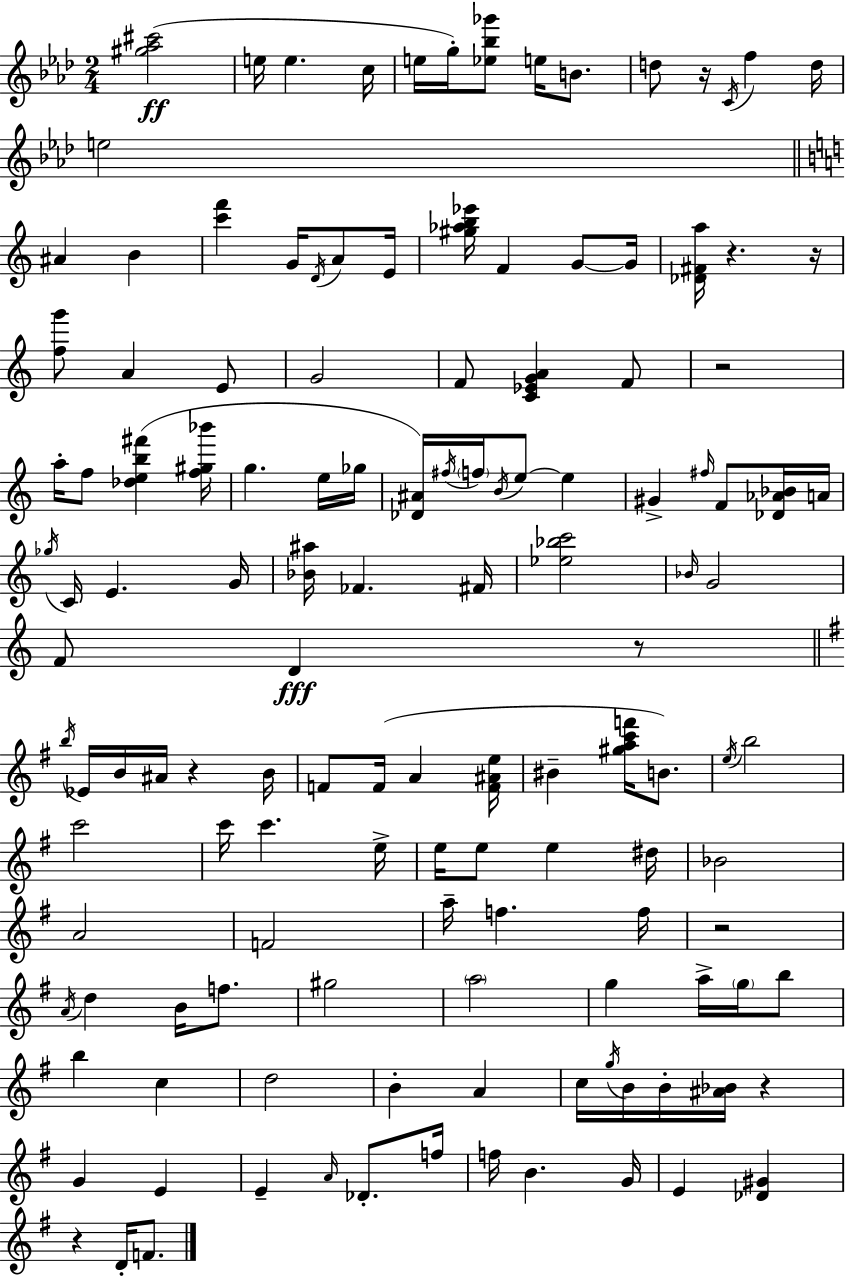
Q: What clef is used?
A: treble